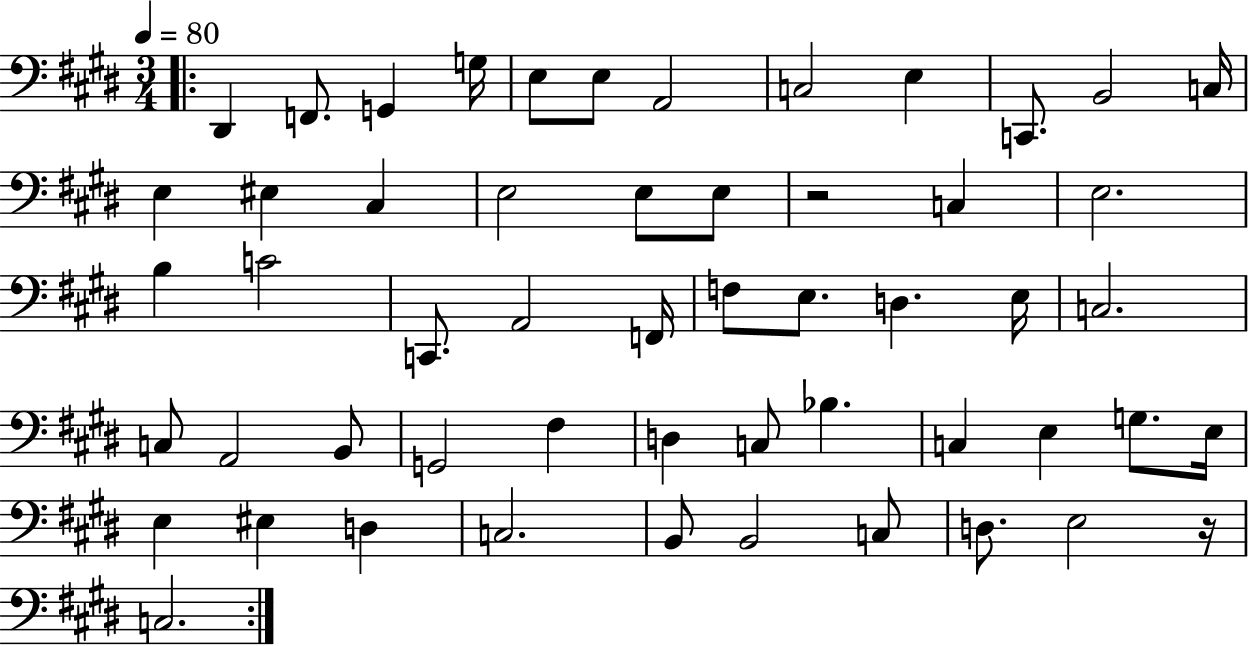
D#2/q F2/e. G2/q G3/s E3/e E3/e A2/h C3/h E3/q C2/e. B2/h C3/s E3/q E#3/q C#3/q E3/h E3/e E3/e R/h C3/q E3/h. B3/q C4/h C2/e. A2/h F2/s F3/e E3/e. D3/q. E3/s C3/h. C3/e A2/h B2/e G2/h F#3/q D3/q C3/e Bb3/q. C3/q E3/q G3/e. E3/s E3/q E#3/q D3/q C3/h. B2/e B2/h C3/e D3/e. E3/h R/s C3/h.